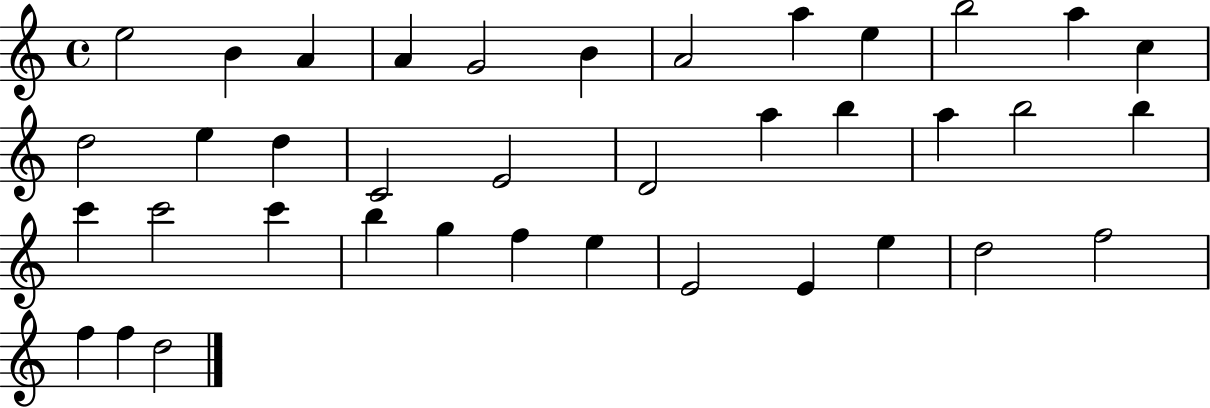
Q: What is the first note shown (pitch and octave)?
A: E5